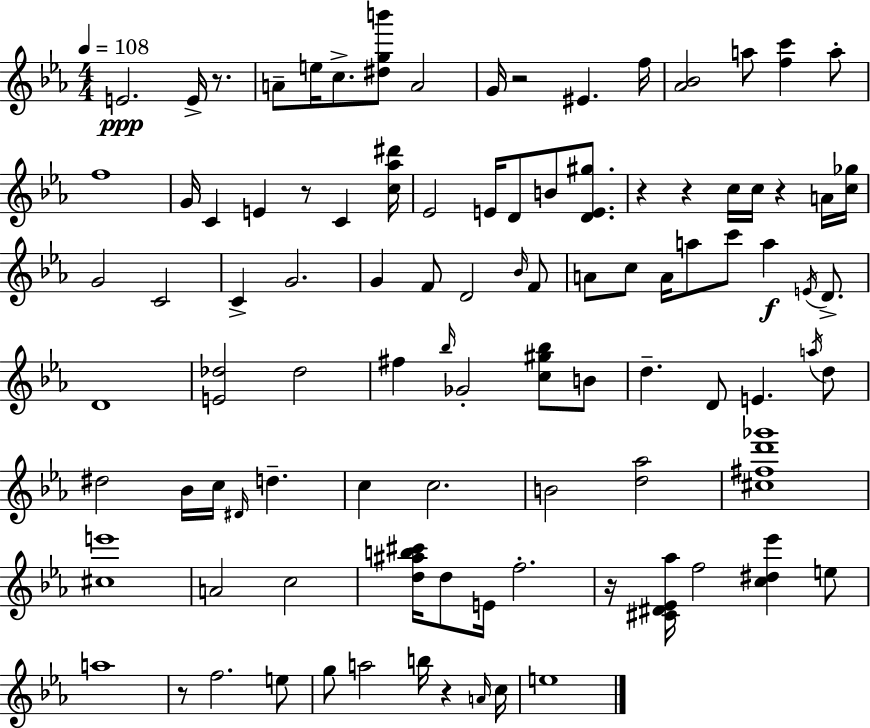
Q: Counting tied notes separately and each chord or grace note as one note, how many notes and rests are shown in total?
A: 98